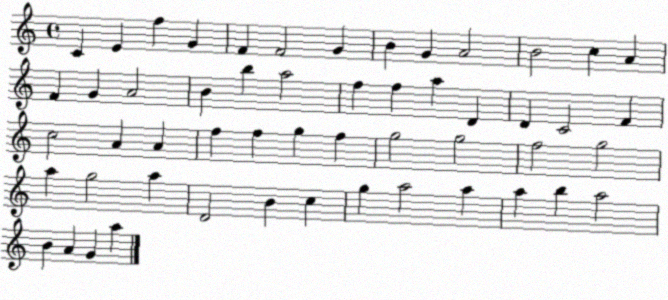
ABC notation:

X:1
T:
M:C
L:1/8
K:C
C2 E2 f2 G2 | F2 F4 G2 | B2 G2 A4 | B4 c2 A2 |
F2 G2 A4 | B2 b2 a4 | f2 f2 a2 D2 | D2 C4 F2 |
c4 A2 A2 | f2 f2 g2 f2 | g4 g4 | f4 g4 |
a2 g4 a2 | D4 B2 c2 | g2 a4 a2 | a2 b2 a4 |
B2 A2 G2 a2 |]